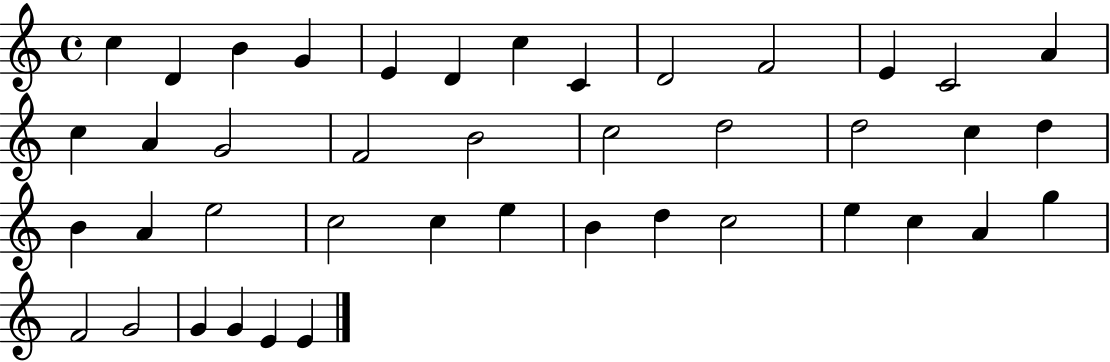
{
  \clef treble
  \time 4/4
  \defaultTimeSignature
  \key c \major
  c''4 d'4 b'4 g'4 | e'4 d'4 c''4 c'4 | d'2 f'2 | e'4 c'2 a'4 | \break c''4 a'4 g'2 | f'2 b'2 | c''2 d''2 | d''2 c''4 d''4 | \break b'4 a'4 e''2 | c''2 c''4 e''4 | b'4 d''4 c''2 | e''4 c''4 a'4 g''4 | \break f'2 g'2 | g'4 g'4 e'4 e'4 | \bar "|."
}